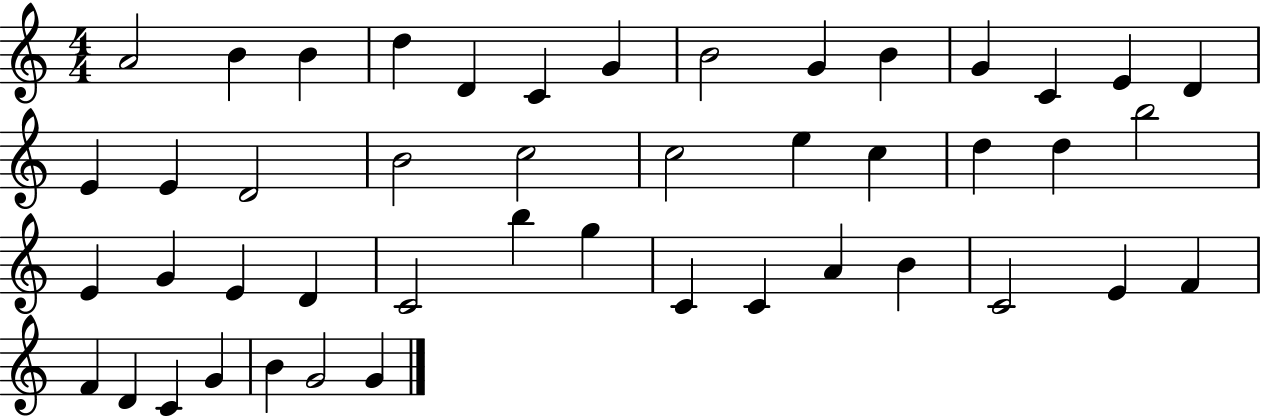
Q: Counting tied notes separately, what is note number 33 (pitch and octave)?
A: C4